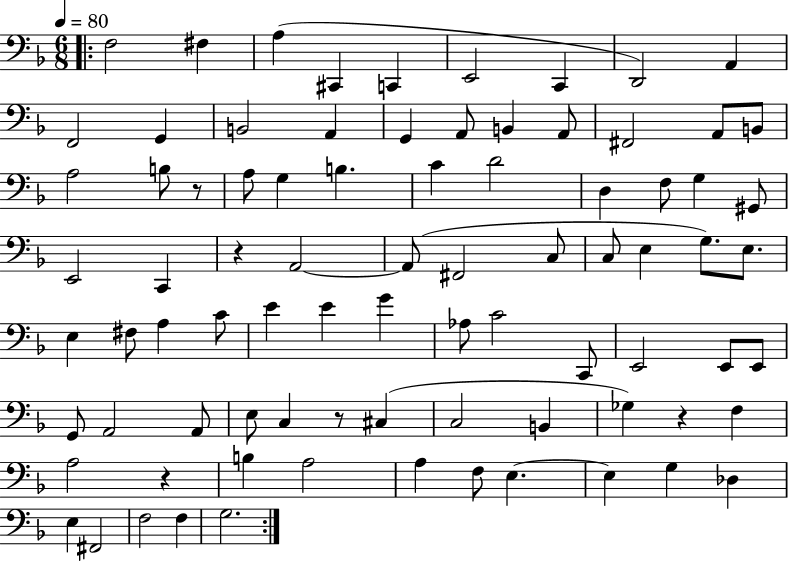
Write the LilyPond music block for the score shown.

{
  \clef bass
  \numericTimeSignature
  \time 6/8
  \key f \major
  \tempo 4 = 80
  \repeat volta 2 { \bar ".|:" f2 fis4 | a4( cis,4 c,4 | e,2 c,4 | d,2) a,4 | \break f,2 g,4 | b,2 a,4 | g,4 a,8 b,4 a,8 | fis,2 a,8 b,8 | \break a2 b8 r8 | a8 g4 b4. | c'4 d'2 | d4 f8 g4 gis,8 | \break e,2 c,4 | r4 a,2~ | a,8( fis,2 c8 | c8 e4 g8.) e8. | \break e4 fis8 a4 c'8 | e'4 e'4 g'4 | aes8 c'2 c,8 | e,2 e,8 e,8 | \break g,8 a,2 a,8 | e8 c4 r8 cis4( | c2 b,4 | ges4) r4 f4 | \break a2 r4 | b4 a2 | a4 f8 e4.~ | e4 g4 des4 | \break e4 fis,2 | f2 f4 | g2. | }
}